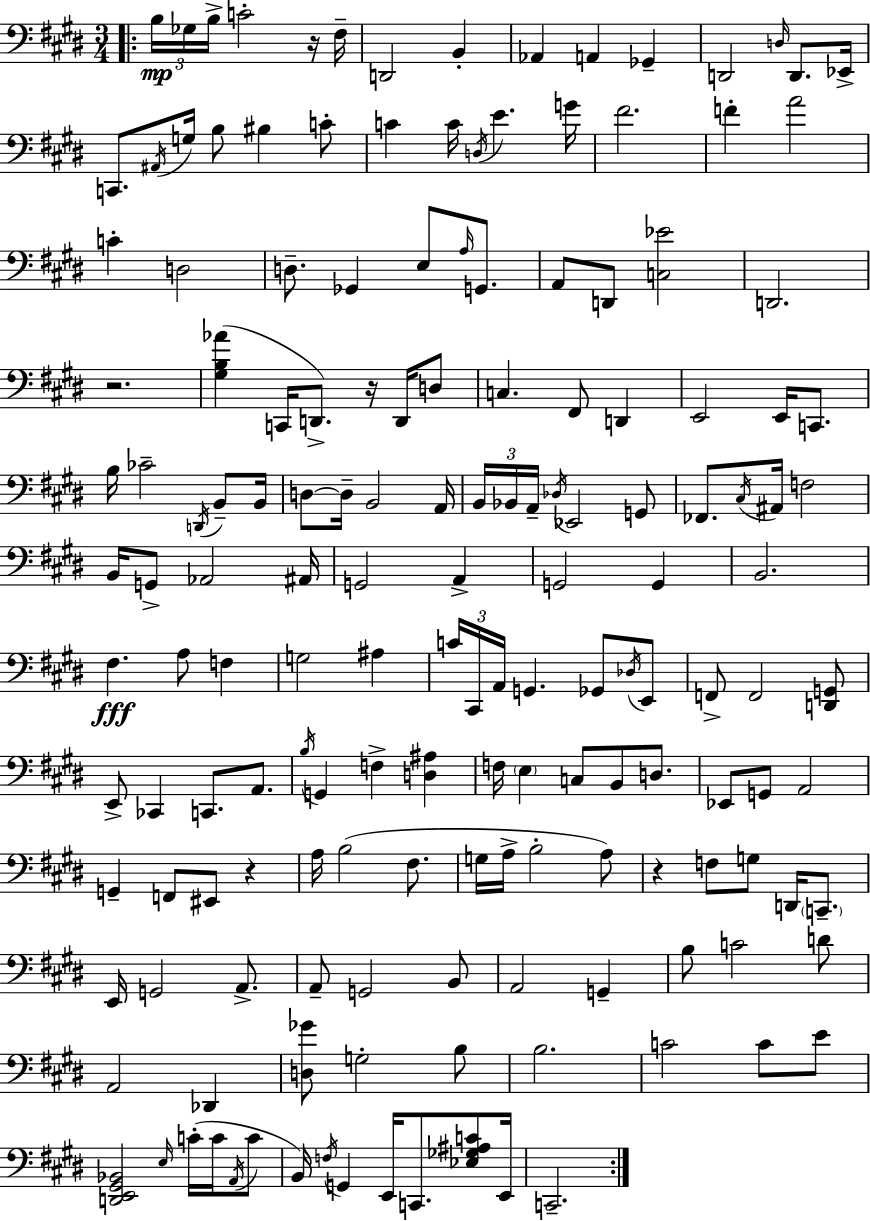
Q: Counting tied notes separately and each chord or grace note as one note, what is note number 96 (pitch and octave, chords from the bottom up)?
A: C2